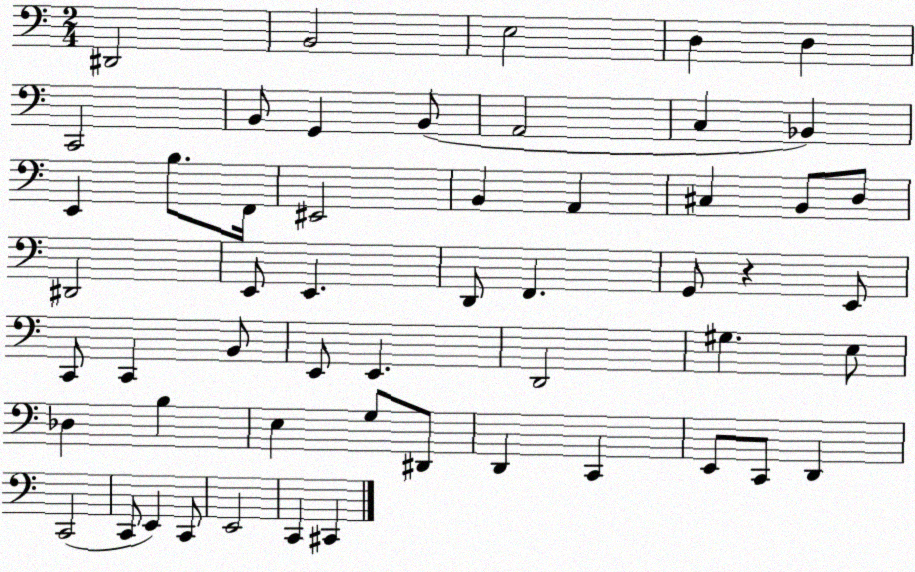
X:1
T:
M:2/4
L:1/8
K:C clef=bass
^D,,4 | B,,4 | E,4 | D,2 D,2 |
C,,4 | B,, G,,2 (B,, | A,,4 | C,2 _B,,2) |
E,,2 B,3/2 F,,/2 | ^E,,4 | B,,2 A,,2 | ^C,2 B,, D, |
^D,,4 | E,, E,,3 | D,, F,,3 | G,, z2 E,, |
C,, C,,2 B,, | E,, E,,3 | D,,4 | ^G,3 E, |
_D,2 B,2 | E,2 G, ^D,, | D,,2 C,,2 | E,, C,, D,,2 |
(C,,4 | C,, E,,2) C,, | E,,4 | C,,2 ^C,,2 |]